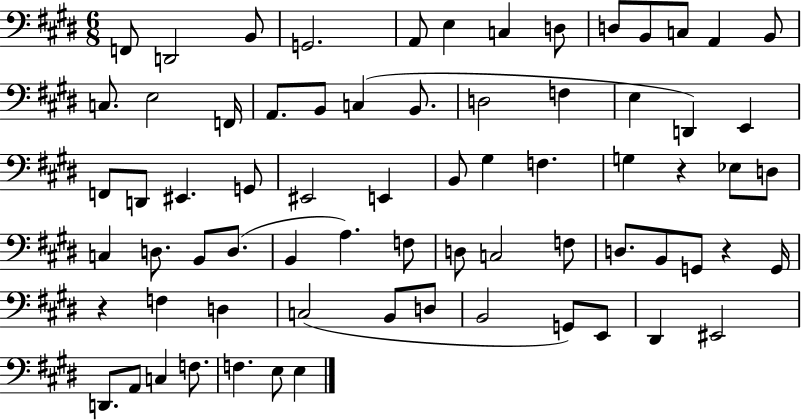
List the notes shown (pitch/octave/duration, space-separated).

F2/e D2/h B2/e G2/h. A2/e E3/q C3/q D3/e D3/e B2/e C3/e A2/q B2/e C3/e. E3/h F2/s A2/e. B2/e C3/q B2/e. D3/h F3/q E3/q D2/q E2/q F2/e D2/e E#2/q. G2/e E#2/h E2/q B2/e G#3/q F3/q. G3/q R/q Eb3/e D3/e C3/q D3/e. B2/e D3/e. B2/q A3/q. F3/e D3/e C3/h F3/e D3/e. B2/e G2/e R/q G2/s R/q F3/q D3/q C3/h B2/e D3/e B2/h G2/e E2/e D#2/q E#2/h D2/e. A2/e C3/q F3/e. F3/q. E3/e E3/q